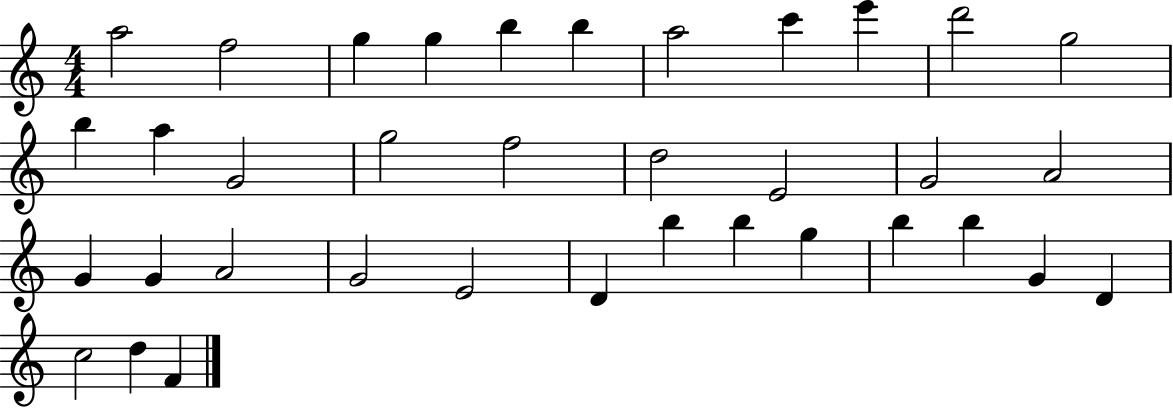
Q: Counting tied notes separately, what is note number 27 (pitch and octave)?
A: B5